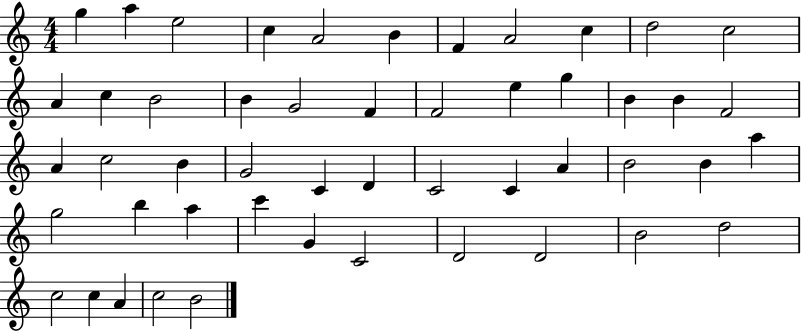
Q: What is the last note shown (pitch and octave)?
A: B4